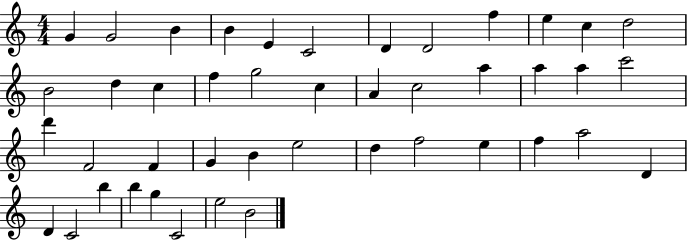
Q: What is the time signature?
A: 4/4